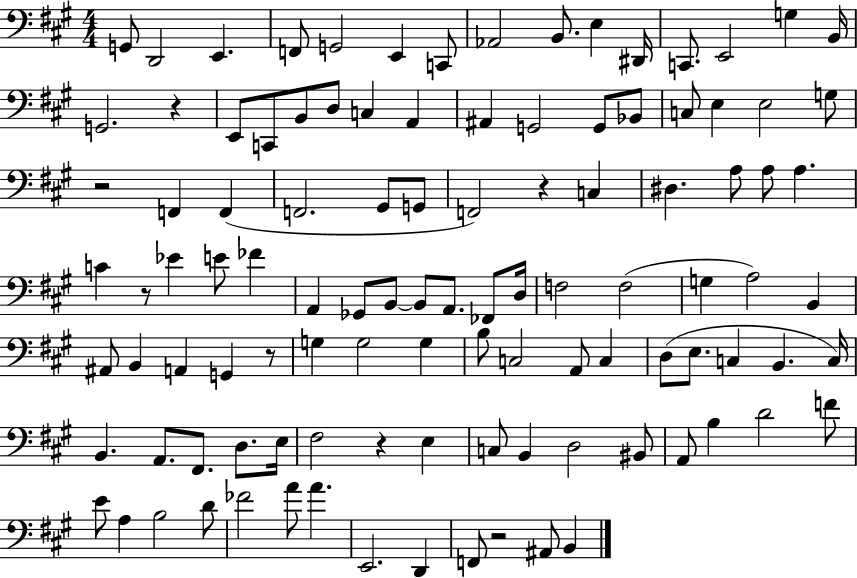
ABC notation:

X:1
T:
M:4/4
L:1/8
K:A clef=bass
=G,, D,,4 E,,3 | =F,, =G,,4 E,,2 =C,, | _A,,4 B,,3/2 E,2 ^D,,/2 | =C,,3/2 E,,4 =G,2 B,,/2 |
=G,,6 z2 | E,, =C,, B,, D, =C,2 A,,2 | ^A,,2 =G,,4 =G,, _B,, | =C, E,2 E,4 =G, |
z4 =F,,2 (=F,,2 | =F,,6 G,, =G,, | =F,,4) z2 =C,2 | ^D,3 A, A, A,3 |
=C2 z _E2 =E _F2 | A,,2 _G,, B,,- B,, A,,3/2 _F,, D,/2 | =F,4 (=F,4 | =G,2 A,4) B,,2 |
^A,, B,,2 =A,,2 =G,,2 z | =G,2 =G,4 =G,2 | B, =C,4 A,, =C,2 | (D, E,3/2 =C,2 B,,3 =C,/2) |
B,,3 A,,3/2 F,,3/2 D,3/2 E,/2 | F,4 z2 E,2 | =C, B,,2 D,4 ^B,, | A,, B,2 D4 =F |
E A,2 B,4 D | _F4 A A3 | E,,6 D,,2 | =F,, z4 ^A,, B,,2 |]